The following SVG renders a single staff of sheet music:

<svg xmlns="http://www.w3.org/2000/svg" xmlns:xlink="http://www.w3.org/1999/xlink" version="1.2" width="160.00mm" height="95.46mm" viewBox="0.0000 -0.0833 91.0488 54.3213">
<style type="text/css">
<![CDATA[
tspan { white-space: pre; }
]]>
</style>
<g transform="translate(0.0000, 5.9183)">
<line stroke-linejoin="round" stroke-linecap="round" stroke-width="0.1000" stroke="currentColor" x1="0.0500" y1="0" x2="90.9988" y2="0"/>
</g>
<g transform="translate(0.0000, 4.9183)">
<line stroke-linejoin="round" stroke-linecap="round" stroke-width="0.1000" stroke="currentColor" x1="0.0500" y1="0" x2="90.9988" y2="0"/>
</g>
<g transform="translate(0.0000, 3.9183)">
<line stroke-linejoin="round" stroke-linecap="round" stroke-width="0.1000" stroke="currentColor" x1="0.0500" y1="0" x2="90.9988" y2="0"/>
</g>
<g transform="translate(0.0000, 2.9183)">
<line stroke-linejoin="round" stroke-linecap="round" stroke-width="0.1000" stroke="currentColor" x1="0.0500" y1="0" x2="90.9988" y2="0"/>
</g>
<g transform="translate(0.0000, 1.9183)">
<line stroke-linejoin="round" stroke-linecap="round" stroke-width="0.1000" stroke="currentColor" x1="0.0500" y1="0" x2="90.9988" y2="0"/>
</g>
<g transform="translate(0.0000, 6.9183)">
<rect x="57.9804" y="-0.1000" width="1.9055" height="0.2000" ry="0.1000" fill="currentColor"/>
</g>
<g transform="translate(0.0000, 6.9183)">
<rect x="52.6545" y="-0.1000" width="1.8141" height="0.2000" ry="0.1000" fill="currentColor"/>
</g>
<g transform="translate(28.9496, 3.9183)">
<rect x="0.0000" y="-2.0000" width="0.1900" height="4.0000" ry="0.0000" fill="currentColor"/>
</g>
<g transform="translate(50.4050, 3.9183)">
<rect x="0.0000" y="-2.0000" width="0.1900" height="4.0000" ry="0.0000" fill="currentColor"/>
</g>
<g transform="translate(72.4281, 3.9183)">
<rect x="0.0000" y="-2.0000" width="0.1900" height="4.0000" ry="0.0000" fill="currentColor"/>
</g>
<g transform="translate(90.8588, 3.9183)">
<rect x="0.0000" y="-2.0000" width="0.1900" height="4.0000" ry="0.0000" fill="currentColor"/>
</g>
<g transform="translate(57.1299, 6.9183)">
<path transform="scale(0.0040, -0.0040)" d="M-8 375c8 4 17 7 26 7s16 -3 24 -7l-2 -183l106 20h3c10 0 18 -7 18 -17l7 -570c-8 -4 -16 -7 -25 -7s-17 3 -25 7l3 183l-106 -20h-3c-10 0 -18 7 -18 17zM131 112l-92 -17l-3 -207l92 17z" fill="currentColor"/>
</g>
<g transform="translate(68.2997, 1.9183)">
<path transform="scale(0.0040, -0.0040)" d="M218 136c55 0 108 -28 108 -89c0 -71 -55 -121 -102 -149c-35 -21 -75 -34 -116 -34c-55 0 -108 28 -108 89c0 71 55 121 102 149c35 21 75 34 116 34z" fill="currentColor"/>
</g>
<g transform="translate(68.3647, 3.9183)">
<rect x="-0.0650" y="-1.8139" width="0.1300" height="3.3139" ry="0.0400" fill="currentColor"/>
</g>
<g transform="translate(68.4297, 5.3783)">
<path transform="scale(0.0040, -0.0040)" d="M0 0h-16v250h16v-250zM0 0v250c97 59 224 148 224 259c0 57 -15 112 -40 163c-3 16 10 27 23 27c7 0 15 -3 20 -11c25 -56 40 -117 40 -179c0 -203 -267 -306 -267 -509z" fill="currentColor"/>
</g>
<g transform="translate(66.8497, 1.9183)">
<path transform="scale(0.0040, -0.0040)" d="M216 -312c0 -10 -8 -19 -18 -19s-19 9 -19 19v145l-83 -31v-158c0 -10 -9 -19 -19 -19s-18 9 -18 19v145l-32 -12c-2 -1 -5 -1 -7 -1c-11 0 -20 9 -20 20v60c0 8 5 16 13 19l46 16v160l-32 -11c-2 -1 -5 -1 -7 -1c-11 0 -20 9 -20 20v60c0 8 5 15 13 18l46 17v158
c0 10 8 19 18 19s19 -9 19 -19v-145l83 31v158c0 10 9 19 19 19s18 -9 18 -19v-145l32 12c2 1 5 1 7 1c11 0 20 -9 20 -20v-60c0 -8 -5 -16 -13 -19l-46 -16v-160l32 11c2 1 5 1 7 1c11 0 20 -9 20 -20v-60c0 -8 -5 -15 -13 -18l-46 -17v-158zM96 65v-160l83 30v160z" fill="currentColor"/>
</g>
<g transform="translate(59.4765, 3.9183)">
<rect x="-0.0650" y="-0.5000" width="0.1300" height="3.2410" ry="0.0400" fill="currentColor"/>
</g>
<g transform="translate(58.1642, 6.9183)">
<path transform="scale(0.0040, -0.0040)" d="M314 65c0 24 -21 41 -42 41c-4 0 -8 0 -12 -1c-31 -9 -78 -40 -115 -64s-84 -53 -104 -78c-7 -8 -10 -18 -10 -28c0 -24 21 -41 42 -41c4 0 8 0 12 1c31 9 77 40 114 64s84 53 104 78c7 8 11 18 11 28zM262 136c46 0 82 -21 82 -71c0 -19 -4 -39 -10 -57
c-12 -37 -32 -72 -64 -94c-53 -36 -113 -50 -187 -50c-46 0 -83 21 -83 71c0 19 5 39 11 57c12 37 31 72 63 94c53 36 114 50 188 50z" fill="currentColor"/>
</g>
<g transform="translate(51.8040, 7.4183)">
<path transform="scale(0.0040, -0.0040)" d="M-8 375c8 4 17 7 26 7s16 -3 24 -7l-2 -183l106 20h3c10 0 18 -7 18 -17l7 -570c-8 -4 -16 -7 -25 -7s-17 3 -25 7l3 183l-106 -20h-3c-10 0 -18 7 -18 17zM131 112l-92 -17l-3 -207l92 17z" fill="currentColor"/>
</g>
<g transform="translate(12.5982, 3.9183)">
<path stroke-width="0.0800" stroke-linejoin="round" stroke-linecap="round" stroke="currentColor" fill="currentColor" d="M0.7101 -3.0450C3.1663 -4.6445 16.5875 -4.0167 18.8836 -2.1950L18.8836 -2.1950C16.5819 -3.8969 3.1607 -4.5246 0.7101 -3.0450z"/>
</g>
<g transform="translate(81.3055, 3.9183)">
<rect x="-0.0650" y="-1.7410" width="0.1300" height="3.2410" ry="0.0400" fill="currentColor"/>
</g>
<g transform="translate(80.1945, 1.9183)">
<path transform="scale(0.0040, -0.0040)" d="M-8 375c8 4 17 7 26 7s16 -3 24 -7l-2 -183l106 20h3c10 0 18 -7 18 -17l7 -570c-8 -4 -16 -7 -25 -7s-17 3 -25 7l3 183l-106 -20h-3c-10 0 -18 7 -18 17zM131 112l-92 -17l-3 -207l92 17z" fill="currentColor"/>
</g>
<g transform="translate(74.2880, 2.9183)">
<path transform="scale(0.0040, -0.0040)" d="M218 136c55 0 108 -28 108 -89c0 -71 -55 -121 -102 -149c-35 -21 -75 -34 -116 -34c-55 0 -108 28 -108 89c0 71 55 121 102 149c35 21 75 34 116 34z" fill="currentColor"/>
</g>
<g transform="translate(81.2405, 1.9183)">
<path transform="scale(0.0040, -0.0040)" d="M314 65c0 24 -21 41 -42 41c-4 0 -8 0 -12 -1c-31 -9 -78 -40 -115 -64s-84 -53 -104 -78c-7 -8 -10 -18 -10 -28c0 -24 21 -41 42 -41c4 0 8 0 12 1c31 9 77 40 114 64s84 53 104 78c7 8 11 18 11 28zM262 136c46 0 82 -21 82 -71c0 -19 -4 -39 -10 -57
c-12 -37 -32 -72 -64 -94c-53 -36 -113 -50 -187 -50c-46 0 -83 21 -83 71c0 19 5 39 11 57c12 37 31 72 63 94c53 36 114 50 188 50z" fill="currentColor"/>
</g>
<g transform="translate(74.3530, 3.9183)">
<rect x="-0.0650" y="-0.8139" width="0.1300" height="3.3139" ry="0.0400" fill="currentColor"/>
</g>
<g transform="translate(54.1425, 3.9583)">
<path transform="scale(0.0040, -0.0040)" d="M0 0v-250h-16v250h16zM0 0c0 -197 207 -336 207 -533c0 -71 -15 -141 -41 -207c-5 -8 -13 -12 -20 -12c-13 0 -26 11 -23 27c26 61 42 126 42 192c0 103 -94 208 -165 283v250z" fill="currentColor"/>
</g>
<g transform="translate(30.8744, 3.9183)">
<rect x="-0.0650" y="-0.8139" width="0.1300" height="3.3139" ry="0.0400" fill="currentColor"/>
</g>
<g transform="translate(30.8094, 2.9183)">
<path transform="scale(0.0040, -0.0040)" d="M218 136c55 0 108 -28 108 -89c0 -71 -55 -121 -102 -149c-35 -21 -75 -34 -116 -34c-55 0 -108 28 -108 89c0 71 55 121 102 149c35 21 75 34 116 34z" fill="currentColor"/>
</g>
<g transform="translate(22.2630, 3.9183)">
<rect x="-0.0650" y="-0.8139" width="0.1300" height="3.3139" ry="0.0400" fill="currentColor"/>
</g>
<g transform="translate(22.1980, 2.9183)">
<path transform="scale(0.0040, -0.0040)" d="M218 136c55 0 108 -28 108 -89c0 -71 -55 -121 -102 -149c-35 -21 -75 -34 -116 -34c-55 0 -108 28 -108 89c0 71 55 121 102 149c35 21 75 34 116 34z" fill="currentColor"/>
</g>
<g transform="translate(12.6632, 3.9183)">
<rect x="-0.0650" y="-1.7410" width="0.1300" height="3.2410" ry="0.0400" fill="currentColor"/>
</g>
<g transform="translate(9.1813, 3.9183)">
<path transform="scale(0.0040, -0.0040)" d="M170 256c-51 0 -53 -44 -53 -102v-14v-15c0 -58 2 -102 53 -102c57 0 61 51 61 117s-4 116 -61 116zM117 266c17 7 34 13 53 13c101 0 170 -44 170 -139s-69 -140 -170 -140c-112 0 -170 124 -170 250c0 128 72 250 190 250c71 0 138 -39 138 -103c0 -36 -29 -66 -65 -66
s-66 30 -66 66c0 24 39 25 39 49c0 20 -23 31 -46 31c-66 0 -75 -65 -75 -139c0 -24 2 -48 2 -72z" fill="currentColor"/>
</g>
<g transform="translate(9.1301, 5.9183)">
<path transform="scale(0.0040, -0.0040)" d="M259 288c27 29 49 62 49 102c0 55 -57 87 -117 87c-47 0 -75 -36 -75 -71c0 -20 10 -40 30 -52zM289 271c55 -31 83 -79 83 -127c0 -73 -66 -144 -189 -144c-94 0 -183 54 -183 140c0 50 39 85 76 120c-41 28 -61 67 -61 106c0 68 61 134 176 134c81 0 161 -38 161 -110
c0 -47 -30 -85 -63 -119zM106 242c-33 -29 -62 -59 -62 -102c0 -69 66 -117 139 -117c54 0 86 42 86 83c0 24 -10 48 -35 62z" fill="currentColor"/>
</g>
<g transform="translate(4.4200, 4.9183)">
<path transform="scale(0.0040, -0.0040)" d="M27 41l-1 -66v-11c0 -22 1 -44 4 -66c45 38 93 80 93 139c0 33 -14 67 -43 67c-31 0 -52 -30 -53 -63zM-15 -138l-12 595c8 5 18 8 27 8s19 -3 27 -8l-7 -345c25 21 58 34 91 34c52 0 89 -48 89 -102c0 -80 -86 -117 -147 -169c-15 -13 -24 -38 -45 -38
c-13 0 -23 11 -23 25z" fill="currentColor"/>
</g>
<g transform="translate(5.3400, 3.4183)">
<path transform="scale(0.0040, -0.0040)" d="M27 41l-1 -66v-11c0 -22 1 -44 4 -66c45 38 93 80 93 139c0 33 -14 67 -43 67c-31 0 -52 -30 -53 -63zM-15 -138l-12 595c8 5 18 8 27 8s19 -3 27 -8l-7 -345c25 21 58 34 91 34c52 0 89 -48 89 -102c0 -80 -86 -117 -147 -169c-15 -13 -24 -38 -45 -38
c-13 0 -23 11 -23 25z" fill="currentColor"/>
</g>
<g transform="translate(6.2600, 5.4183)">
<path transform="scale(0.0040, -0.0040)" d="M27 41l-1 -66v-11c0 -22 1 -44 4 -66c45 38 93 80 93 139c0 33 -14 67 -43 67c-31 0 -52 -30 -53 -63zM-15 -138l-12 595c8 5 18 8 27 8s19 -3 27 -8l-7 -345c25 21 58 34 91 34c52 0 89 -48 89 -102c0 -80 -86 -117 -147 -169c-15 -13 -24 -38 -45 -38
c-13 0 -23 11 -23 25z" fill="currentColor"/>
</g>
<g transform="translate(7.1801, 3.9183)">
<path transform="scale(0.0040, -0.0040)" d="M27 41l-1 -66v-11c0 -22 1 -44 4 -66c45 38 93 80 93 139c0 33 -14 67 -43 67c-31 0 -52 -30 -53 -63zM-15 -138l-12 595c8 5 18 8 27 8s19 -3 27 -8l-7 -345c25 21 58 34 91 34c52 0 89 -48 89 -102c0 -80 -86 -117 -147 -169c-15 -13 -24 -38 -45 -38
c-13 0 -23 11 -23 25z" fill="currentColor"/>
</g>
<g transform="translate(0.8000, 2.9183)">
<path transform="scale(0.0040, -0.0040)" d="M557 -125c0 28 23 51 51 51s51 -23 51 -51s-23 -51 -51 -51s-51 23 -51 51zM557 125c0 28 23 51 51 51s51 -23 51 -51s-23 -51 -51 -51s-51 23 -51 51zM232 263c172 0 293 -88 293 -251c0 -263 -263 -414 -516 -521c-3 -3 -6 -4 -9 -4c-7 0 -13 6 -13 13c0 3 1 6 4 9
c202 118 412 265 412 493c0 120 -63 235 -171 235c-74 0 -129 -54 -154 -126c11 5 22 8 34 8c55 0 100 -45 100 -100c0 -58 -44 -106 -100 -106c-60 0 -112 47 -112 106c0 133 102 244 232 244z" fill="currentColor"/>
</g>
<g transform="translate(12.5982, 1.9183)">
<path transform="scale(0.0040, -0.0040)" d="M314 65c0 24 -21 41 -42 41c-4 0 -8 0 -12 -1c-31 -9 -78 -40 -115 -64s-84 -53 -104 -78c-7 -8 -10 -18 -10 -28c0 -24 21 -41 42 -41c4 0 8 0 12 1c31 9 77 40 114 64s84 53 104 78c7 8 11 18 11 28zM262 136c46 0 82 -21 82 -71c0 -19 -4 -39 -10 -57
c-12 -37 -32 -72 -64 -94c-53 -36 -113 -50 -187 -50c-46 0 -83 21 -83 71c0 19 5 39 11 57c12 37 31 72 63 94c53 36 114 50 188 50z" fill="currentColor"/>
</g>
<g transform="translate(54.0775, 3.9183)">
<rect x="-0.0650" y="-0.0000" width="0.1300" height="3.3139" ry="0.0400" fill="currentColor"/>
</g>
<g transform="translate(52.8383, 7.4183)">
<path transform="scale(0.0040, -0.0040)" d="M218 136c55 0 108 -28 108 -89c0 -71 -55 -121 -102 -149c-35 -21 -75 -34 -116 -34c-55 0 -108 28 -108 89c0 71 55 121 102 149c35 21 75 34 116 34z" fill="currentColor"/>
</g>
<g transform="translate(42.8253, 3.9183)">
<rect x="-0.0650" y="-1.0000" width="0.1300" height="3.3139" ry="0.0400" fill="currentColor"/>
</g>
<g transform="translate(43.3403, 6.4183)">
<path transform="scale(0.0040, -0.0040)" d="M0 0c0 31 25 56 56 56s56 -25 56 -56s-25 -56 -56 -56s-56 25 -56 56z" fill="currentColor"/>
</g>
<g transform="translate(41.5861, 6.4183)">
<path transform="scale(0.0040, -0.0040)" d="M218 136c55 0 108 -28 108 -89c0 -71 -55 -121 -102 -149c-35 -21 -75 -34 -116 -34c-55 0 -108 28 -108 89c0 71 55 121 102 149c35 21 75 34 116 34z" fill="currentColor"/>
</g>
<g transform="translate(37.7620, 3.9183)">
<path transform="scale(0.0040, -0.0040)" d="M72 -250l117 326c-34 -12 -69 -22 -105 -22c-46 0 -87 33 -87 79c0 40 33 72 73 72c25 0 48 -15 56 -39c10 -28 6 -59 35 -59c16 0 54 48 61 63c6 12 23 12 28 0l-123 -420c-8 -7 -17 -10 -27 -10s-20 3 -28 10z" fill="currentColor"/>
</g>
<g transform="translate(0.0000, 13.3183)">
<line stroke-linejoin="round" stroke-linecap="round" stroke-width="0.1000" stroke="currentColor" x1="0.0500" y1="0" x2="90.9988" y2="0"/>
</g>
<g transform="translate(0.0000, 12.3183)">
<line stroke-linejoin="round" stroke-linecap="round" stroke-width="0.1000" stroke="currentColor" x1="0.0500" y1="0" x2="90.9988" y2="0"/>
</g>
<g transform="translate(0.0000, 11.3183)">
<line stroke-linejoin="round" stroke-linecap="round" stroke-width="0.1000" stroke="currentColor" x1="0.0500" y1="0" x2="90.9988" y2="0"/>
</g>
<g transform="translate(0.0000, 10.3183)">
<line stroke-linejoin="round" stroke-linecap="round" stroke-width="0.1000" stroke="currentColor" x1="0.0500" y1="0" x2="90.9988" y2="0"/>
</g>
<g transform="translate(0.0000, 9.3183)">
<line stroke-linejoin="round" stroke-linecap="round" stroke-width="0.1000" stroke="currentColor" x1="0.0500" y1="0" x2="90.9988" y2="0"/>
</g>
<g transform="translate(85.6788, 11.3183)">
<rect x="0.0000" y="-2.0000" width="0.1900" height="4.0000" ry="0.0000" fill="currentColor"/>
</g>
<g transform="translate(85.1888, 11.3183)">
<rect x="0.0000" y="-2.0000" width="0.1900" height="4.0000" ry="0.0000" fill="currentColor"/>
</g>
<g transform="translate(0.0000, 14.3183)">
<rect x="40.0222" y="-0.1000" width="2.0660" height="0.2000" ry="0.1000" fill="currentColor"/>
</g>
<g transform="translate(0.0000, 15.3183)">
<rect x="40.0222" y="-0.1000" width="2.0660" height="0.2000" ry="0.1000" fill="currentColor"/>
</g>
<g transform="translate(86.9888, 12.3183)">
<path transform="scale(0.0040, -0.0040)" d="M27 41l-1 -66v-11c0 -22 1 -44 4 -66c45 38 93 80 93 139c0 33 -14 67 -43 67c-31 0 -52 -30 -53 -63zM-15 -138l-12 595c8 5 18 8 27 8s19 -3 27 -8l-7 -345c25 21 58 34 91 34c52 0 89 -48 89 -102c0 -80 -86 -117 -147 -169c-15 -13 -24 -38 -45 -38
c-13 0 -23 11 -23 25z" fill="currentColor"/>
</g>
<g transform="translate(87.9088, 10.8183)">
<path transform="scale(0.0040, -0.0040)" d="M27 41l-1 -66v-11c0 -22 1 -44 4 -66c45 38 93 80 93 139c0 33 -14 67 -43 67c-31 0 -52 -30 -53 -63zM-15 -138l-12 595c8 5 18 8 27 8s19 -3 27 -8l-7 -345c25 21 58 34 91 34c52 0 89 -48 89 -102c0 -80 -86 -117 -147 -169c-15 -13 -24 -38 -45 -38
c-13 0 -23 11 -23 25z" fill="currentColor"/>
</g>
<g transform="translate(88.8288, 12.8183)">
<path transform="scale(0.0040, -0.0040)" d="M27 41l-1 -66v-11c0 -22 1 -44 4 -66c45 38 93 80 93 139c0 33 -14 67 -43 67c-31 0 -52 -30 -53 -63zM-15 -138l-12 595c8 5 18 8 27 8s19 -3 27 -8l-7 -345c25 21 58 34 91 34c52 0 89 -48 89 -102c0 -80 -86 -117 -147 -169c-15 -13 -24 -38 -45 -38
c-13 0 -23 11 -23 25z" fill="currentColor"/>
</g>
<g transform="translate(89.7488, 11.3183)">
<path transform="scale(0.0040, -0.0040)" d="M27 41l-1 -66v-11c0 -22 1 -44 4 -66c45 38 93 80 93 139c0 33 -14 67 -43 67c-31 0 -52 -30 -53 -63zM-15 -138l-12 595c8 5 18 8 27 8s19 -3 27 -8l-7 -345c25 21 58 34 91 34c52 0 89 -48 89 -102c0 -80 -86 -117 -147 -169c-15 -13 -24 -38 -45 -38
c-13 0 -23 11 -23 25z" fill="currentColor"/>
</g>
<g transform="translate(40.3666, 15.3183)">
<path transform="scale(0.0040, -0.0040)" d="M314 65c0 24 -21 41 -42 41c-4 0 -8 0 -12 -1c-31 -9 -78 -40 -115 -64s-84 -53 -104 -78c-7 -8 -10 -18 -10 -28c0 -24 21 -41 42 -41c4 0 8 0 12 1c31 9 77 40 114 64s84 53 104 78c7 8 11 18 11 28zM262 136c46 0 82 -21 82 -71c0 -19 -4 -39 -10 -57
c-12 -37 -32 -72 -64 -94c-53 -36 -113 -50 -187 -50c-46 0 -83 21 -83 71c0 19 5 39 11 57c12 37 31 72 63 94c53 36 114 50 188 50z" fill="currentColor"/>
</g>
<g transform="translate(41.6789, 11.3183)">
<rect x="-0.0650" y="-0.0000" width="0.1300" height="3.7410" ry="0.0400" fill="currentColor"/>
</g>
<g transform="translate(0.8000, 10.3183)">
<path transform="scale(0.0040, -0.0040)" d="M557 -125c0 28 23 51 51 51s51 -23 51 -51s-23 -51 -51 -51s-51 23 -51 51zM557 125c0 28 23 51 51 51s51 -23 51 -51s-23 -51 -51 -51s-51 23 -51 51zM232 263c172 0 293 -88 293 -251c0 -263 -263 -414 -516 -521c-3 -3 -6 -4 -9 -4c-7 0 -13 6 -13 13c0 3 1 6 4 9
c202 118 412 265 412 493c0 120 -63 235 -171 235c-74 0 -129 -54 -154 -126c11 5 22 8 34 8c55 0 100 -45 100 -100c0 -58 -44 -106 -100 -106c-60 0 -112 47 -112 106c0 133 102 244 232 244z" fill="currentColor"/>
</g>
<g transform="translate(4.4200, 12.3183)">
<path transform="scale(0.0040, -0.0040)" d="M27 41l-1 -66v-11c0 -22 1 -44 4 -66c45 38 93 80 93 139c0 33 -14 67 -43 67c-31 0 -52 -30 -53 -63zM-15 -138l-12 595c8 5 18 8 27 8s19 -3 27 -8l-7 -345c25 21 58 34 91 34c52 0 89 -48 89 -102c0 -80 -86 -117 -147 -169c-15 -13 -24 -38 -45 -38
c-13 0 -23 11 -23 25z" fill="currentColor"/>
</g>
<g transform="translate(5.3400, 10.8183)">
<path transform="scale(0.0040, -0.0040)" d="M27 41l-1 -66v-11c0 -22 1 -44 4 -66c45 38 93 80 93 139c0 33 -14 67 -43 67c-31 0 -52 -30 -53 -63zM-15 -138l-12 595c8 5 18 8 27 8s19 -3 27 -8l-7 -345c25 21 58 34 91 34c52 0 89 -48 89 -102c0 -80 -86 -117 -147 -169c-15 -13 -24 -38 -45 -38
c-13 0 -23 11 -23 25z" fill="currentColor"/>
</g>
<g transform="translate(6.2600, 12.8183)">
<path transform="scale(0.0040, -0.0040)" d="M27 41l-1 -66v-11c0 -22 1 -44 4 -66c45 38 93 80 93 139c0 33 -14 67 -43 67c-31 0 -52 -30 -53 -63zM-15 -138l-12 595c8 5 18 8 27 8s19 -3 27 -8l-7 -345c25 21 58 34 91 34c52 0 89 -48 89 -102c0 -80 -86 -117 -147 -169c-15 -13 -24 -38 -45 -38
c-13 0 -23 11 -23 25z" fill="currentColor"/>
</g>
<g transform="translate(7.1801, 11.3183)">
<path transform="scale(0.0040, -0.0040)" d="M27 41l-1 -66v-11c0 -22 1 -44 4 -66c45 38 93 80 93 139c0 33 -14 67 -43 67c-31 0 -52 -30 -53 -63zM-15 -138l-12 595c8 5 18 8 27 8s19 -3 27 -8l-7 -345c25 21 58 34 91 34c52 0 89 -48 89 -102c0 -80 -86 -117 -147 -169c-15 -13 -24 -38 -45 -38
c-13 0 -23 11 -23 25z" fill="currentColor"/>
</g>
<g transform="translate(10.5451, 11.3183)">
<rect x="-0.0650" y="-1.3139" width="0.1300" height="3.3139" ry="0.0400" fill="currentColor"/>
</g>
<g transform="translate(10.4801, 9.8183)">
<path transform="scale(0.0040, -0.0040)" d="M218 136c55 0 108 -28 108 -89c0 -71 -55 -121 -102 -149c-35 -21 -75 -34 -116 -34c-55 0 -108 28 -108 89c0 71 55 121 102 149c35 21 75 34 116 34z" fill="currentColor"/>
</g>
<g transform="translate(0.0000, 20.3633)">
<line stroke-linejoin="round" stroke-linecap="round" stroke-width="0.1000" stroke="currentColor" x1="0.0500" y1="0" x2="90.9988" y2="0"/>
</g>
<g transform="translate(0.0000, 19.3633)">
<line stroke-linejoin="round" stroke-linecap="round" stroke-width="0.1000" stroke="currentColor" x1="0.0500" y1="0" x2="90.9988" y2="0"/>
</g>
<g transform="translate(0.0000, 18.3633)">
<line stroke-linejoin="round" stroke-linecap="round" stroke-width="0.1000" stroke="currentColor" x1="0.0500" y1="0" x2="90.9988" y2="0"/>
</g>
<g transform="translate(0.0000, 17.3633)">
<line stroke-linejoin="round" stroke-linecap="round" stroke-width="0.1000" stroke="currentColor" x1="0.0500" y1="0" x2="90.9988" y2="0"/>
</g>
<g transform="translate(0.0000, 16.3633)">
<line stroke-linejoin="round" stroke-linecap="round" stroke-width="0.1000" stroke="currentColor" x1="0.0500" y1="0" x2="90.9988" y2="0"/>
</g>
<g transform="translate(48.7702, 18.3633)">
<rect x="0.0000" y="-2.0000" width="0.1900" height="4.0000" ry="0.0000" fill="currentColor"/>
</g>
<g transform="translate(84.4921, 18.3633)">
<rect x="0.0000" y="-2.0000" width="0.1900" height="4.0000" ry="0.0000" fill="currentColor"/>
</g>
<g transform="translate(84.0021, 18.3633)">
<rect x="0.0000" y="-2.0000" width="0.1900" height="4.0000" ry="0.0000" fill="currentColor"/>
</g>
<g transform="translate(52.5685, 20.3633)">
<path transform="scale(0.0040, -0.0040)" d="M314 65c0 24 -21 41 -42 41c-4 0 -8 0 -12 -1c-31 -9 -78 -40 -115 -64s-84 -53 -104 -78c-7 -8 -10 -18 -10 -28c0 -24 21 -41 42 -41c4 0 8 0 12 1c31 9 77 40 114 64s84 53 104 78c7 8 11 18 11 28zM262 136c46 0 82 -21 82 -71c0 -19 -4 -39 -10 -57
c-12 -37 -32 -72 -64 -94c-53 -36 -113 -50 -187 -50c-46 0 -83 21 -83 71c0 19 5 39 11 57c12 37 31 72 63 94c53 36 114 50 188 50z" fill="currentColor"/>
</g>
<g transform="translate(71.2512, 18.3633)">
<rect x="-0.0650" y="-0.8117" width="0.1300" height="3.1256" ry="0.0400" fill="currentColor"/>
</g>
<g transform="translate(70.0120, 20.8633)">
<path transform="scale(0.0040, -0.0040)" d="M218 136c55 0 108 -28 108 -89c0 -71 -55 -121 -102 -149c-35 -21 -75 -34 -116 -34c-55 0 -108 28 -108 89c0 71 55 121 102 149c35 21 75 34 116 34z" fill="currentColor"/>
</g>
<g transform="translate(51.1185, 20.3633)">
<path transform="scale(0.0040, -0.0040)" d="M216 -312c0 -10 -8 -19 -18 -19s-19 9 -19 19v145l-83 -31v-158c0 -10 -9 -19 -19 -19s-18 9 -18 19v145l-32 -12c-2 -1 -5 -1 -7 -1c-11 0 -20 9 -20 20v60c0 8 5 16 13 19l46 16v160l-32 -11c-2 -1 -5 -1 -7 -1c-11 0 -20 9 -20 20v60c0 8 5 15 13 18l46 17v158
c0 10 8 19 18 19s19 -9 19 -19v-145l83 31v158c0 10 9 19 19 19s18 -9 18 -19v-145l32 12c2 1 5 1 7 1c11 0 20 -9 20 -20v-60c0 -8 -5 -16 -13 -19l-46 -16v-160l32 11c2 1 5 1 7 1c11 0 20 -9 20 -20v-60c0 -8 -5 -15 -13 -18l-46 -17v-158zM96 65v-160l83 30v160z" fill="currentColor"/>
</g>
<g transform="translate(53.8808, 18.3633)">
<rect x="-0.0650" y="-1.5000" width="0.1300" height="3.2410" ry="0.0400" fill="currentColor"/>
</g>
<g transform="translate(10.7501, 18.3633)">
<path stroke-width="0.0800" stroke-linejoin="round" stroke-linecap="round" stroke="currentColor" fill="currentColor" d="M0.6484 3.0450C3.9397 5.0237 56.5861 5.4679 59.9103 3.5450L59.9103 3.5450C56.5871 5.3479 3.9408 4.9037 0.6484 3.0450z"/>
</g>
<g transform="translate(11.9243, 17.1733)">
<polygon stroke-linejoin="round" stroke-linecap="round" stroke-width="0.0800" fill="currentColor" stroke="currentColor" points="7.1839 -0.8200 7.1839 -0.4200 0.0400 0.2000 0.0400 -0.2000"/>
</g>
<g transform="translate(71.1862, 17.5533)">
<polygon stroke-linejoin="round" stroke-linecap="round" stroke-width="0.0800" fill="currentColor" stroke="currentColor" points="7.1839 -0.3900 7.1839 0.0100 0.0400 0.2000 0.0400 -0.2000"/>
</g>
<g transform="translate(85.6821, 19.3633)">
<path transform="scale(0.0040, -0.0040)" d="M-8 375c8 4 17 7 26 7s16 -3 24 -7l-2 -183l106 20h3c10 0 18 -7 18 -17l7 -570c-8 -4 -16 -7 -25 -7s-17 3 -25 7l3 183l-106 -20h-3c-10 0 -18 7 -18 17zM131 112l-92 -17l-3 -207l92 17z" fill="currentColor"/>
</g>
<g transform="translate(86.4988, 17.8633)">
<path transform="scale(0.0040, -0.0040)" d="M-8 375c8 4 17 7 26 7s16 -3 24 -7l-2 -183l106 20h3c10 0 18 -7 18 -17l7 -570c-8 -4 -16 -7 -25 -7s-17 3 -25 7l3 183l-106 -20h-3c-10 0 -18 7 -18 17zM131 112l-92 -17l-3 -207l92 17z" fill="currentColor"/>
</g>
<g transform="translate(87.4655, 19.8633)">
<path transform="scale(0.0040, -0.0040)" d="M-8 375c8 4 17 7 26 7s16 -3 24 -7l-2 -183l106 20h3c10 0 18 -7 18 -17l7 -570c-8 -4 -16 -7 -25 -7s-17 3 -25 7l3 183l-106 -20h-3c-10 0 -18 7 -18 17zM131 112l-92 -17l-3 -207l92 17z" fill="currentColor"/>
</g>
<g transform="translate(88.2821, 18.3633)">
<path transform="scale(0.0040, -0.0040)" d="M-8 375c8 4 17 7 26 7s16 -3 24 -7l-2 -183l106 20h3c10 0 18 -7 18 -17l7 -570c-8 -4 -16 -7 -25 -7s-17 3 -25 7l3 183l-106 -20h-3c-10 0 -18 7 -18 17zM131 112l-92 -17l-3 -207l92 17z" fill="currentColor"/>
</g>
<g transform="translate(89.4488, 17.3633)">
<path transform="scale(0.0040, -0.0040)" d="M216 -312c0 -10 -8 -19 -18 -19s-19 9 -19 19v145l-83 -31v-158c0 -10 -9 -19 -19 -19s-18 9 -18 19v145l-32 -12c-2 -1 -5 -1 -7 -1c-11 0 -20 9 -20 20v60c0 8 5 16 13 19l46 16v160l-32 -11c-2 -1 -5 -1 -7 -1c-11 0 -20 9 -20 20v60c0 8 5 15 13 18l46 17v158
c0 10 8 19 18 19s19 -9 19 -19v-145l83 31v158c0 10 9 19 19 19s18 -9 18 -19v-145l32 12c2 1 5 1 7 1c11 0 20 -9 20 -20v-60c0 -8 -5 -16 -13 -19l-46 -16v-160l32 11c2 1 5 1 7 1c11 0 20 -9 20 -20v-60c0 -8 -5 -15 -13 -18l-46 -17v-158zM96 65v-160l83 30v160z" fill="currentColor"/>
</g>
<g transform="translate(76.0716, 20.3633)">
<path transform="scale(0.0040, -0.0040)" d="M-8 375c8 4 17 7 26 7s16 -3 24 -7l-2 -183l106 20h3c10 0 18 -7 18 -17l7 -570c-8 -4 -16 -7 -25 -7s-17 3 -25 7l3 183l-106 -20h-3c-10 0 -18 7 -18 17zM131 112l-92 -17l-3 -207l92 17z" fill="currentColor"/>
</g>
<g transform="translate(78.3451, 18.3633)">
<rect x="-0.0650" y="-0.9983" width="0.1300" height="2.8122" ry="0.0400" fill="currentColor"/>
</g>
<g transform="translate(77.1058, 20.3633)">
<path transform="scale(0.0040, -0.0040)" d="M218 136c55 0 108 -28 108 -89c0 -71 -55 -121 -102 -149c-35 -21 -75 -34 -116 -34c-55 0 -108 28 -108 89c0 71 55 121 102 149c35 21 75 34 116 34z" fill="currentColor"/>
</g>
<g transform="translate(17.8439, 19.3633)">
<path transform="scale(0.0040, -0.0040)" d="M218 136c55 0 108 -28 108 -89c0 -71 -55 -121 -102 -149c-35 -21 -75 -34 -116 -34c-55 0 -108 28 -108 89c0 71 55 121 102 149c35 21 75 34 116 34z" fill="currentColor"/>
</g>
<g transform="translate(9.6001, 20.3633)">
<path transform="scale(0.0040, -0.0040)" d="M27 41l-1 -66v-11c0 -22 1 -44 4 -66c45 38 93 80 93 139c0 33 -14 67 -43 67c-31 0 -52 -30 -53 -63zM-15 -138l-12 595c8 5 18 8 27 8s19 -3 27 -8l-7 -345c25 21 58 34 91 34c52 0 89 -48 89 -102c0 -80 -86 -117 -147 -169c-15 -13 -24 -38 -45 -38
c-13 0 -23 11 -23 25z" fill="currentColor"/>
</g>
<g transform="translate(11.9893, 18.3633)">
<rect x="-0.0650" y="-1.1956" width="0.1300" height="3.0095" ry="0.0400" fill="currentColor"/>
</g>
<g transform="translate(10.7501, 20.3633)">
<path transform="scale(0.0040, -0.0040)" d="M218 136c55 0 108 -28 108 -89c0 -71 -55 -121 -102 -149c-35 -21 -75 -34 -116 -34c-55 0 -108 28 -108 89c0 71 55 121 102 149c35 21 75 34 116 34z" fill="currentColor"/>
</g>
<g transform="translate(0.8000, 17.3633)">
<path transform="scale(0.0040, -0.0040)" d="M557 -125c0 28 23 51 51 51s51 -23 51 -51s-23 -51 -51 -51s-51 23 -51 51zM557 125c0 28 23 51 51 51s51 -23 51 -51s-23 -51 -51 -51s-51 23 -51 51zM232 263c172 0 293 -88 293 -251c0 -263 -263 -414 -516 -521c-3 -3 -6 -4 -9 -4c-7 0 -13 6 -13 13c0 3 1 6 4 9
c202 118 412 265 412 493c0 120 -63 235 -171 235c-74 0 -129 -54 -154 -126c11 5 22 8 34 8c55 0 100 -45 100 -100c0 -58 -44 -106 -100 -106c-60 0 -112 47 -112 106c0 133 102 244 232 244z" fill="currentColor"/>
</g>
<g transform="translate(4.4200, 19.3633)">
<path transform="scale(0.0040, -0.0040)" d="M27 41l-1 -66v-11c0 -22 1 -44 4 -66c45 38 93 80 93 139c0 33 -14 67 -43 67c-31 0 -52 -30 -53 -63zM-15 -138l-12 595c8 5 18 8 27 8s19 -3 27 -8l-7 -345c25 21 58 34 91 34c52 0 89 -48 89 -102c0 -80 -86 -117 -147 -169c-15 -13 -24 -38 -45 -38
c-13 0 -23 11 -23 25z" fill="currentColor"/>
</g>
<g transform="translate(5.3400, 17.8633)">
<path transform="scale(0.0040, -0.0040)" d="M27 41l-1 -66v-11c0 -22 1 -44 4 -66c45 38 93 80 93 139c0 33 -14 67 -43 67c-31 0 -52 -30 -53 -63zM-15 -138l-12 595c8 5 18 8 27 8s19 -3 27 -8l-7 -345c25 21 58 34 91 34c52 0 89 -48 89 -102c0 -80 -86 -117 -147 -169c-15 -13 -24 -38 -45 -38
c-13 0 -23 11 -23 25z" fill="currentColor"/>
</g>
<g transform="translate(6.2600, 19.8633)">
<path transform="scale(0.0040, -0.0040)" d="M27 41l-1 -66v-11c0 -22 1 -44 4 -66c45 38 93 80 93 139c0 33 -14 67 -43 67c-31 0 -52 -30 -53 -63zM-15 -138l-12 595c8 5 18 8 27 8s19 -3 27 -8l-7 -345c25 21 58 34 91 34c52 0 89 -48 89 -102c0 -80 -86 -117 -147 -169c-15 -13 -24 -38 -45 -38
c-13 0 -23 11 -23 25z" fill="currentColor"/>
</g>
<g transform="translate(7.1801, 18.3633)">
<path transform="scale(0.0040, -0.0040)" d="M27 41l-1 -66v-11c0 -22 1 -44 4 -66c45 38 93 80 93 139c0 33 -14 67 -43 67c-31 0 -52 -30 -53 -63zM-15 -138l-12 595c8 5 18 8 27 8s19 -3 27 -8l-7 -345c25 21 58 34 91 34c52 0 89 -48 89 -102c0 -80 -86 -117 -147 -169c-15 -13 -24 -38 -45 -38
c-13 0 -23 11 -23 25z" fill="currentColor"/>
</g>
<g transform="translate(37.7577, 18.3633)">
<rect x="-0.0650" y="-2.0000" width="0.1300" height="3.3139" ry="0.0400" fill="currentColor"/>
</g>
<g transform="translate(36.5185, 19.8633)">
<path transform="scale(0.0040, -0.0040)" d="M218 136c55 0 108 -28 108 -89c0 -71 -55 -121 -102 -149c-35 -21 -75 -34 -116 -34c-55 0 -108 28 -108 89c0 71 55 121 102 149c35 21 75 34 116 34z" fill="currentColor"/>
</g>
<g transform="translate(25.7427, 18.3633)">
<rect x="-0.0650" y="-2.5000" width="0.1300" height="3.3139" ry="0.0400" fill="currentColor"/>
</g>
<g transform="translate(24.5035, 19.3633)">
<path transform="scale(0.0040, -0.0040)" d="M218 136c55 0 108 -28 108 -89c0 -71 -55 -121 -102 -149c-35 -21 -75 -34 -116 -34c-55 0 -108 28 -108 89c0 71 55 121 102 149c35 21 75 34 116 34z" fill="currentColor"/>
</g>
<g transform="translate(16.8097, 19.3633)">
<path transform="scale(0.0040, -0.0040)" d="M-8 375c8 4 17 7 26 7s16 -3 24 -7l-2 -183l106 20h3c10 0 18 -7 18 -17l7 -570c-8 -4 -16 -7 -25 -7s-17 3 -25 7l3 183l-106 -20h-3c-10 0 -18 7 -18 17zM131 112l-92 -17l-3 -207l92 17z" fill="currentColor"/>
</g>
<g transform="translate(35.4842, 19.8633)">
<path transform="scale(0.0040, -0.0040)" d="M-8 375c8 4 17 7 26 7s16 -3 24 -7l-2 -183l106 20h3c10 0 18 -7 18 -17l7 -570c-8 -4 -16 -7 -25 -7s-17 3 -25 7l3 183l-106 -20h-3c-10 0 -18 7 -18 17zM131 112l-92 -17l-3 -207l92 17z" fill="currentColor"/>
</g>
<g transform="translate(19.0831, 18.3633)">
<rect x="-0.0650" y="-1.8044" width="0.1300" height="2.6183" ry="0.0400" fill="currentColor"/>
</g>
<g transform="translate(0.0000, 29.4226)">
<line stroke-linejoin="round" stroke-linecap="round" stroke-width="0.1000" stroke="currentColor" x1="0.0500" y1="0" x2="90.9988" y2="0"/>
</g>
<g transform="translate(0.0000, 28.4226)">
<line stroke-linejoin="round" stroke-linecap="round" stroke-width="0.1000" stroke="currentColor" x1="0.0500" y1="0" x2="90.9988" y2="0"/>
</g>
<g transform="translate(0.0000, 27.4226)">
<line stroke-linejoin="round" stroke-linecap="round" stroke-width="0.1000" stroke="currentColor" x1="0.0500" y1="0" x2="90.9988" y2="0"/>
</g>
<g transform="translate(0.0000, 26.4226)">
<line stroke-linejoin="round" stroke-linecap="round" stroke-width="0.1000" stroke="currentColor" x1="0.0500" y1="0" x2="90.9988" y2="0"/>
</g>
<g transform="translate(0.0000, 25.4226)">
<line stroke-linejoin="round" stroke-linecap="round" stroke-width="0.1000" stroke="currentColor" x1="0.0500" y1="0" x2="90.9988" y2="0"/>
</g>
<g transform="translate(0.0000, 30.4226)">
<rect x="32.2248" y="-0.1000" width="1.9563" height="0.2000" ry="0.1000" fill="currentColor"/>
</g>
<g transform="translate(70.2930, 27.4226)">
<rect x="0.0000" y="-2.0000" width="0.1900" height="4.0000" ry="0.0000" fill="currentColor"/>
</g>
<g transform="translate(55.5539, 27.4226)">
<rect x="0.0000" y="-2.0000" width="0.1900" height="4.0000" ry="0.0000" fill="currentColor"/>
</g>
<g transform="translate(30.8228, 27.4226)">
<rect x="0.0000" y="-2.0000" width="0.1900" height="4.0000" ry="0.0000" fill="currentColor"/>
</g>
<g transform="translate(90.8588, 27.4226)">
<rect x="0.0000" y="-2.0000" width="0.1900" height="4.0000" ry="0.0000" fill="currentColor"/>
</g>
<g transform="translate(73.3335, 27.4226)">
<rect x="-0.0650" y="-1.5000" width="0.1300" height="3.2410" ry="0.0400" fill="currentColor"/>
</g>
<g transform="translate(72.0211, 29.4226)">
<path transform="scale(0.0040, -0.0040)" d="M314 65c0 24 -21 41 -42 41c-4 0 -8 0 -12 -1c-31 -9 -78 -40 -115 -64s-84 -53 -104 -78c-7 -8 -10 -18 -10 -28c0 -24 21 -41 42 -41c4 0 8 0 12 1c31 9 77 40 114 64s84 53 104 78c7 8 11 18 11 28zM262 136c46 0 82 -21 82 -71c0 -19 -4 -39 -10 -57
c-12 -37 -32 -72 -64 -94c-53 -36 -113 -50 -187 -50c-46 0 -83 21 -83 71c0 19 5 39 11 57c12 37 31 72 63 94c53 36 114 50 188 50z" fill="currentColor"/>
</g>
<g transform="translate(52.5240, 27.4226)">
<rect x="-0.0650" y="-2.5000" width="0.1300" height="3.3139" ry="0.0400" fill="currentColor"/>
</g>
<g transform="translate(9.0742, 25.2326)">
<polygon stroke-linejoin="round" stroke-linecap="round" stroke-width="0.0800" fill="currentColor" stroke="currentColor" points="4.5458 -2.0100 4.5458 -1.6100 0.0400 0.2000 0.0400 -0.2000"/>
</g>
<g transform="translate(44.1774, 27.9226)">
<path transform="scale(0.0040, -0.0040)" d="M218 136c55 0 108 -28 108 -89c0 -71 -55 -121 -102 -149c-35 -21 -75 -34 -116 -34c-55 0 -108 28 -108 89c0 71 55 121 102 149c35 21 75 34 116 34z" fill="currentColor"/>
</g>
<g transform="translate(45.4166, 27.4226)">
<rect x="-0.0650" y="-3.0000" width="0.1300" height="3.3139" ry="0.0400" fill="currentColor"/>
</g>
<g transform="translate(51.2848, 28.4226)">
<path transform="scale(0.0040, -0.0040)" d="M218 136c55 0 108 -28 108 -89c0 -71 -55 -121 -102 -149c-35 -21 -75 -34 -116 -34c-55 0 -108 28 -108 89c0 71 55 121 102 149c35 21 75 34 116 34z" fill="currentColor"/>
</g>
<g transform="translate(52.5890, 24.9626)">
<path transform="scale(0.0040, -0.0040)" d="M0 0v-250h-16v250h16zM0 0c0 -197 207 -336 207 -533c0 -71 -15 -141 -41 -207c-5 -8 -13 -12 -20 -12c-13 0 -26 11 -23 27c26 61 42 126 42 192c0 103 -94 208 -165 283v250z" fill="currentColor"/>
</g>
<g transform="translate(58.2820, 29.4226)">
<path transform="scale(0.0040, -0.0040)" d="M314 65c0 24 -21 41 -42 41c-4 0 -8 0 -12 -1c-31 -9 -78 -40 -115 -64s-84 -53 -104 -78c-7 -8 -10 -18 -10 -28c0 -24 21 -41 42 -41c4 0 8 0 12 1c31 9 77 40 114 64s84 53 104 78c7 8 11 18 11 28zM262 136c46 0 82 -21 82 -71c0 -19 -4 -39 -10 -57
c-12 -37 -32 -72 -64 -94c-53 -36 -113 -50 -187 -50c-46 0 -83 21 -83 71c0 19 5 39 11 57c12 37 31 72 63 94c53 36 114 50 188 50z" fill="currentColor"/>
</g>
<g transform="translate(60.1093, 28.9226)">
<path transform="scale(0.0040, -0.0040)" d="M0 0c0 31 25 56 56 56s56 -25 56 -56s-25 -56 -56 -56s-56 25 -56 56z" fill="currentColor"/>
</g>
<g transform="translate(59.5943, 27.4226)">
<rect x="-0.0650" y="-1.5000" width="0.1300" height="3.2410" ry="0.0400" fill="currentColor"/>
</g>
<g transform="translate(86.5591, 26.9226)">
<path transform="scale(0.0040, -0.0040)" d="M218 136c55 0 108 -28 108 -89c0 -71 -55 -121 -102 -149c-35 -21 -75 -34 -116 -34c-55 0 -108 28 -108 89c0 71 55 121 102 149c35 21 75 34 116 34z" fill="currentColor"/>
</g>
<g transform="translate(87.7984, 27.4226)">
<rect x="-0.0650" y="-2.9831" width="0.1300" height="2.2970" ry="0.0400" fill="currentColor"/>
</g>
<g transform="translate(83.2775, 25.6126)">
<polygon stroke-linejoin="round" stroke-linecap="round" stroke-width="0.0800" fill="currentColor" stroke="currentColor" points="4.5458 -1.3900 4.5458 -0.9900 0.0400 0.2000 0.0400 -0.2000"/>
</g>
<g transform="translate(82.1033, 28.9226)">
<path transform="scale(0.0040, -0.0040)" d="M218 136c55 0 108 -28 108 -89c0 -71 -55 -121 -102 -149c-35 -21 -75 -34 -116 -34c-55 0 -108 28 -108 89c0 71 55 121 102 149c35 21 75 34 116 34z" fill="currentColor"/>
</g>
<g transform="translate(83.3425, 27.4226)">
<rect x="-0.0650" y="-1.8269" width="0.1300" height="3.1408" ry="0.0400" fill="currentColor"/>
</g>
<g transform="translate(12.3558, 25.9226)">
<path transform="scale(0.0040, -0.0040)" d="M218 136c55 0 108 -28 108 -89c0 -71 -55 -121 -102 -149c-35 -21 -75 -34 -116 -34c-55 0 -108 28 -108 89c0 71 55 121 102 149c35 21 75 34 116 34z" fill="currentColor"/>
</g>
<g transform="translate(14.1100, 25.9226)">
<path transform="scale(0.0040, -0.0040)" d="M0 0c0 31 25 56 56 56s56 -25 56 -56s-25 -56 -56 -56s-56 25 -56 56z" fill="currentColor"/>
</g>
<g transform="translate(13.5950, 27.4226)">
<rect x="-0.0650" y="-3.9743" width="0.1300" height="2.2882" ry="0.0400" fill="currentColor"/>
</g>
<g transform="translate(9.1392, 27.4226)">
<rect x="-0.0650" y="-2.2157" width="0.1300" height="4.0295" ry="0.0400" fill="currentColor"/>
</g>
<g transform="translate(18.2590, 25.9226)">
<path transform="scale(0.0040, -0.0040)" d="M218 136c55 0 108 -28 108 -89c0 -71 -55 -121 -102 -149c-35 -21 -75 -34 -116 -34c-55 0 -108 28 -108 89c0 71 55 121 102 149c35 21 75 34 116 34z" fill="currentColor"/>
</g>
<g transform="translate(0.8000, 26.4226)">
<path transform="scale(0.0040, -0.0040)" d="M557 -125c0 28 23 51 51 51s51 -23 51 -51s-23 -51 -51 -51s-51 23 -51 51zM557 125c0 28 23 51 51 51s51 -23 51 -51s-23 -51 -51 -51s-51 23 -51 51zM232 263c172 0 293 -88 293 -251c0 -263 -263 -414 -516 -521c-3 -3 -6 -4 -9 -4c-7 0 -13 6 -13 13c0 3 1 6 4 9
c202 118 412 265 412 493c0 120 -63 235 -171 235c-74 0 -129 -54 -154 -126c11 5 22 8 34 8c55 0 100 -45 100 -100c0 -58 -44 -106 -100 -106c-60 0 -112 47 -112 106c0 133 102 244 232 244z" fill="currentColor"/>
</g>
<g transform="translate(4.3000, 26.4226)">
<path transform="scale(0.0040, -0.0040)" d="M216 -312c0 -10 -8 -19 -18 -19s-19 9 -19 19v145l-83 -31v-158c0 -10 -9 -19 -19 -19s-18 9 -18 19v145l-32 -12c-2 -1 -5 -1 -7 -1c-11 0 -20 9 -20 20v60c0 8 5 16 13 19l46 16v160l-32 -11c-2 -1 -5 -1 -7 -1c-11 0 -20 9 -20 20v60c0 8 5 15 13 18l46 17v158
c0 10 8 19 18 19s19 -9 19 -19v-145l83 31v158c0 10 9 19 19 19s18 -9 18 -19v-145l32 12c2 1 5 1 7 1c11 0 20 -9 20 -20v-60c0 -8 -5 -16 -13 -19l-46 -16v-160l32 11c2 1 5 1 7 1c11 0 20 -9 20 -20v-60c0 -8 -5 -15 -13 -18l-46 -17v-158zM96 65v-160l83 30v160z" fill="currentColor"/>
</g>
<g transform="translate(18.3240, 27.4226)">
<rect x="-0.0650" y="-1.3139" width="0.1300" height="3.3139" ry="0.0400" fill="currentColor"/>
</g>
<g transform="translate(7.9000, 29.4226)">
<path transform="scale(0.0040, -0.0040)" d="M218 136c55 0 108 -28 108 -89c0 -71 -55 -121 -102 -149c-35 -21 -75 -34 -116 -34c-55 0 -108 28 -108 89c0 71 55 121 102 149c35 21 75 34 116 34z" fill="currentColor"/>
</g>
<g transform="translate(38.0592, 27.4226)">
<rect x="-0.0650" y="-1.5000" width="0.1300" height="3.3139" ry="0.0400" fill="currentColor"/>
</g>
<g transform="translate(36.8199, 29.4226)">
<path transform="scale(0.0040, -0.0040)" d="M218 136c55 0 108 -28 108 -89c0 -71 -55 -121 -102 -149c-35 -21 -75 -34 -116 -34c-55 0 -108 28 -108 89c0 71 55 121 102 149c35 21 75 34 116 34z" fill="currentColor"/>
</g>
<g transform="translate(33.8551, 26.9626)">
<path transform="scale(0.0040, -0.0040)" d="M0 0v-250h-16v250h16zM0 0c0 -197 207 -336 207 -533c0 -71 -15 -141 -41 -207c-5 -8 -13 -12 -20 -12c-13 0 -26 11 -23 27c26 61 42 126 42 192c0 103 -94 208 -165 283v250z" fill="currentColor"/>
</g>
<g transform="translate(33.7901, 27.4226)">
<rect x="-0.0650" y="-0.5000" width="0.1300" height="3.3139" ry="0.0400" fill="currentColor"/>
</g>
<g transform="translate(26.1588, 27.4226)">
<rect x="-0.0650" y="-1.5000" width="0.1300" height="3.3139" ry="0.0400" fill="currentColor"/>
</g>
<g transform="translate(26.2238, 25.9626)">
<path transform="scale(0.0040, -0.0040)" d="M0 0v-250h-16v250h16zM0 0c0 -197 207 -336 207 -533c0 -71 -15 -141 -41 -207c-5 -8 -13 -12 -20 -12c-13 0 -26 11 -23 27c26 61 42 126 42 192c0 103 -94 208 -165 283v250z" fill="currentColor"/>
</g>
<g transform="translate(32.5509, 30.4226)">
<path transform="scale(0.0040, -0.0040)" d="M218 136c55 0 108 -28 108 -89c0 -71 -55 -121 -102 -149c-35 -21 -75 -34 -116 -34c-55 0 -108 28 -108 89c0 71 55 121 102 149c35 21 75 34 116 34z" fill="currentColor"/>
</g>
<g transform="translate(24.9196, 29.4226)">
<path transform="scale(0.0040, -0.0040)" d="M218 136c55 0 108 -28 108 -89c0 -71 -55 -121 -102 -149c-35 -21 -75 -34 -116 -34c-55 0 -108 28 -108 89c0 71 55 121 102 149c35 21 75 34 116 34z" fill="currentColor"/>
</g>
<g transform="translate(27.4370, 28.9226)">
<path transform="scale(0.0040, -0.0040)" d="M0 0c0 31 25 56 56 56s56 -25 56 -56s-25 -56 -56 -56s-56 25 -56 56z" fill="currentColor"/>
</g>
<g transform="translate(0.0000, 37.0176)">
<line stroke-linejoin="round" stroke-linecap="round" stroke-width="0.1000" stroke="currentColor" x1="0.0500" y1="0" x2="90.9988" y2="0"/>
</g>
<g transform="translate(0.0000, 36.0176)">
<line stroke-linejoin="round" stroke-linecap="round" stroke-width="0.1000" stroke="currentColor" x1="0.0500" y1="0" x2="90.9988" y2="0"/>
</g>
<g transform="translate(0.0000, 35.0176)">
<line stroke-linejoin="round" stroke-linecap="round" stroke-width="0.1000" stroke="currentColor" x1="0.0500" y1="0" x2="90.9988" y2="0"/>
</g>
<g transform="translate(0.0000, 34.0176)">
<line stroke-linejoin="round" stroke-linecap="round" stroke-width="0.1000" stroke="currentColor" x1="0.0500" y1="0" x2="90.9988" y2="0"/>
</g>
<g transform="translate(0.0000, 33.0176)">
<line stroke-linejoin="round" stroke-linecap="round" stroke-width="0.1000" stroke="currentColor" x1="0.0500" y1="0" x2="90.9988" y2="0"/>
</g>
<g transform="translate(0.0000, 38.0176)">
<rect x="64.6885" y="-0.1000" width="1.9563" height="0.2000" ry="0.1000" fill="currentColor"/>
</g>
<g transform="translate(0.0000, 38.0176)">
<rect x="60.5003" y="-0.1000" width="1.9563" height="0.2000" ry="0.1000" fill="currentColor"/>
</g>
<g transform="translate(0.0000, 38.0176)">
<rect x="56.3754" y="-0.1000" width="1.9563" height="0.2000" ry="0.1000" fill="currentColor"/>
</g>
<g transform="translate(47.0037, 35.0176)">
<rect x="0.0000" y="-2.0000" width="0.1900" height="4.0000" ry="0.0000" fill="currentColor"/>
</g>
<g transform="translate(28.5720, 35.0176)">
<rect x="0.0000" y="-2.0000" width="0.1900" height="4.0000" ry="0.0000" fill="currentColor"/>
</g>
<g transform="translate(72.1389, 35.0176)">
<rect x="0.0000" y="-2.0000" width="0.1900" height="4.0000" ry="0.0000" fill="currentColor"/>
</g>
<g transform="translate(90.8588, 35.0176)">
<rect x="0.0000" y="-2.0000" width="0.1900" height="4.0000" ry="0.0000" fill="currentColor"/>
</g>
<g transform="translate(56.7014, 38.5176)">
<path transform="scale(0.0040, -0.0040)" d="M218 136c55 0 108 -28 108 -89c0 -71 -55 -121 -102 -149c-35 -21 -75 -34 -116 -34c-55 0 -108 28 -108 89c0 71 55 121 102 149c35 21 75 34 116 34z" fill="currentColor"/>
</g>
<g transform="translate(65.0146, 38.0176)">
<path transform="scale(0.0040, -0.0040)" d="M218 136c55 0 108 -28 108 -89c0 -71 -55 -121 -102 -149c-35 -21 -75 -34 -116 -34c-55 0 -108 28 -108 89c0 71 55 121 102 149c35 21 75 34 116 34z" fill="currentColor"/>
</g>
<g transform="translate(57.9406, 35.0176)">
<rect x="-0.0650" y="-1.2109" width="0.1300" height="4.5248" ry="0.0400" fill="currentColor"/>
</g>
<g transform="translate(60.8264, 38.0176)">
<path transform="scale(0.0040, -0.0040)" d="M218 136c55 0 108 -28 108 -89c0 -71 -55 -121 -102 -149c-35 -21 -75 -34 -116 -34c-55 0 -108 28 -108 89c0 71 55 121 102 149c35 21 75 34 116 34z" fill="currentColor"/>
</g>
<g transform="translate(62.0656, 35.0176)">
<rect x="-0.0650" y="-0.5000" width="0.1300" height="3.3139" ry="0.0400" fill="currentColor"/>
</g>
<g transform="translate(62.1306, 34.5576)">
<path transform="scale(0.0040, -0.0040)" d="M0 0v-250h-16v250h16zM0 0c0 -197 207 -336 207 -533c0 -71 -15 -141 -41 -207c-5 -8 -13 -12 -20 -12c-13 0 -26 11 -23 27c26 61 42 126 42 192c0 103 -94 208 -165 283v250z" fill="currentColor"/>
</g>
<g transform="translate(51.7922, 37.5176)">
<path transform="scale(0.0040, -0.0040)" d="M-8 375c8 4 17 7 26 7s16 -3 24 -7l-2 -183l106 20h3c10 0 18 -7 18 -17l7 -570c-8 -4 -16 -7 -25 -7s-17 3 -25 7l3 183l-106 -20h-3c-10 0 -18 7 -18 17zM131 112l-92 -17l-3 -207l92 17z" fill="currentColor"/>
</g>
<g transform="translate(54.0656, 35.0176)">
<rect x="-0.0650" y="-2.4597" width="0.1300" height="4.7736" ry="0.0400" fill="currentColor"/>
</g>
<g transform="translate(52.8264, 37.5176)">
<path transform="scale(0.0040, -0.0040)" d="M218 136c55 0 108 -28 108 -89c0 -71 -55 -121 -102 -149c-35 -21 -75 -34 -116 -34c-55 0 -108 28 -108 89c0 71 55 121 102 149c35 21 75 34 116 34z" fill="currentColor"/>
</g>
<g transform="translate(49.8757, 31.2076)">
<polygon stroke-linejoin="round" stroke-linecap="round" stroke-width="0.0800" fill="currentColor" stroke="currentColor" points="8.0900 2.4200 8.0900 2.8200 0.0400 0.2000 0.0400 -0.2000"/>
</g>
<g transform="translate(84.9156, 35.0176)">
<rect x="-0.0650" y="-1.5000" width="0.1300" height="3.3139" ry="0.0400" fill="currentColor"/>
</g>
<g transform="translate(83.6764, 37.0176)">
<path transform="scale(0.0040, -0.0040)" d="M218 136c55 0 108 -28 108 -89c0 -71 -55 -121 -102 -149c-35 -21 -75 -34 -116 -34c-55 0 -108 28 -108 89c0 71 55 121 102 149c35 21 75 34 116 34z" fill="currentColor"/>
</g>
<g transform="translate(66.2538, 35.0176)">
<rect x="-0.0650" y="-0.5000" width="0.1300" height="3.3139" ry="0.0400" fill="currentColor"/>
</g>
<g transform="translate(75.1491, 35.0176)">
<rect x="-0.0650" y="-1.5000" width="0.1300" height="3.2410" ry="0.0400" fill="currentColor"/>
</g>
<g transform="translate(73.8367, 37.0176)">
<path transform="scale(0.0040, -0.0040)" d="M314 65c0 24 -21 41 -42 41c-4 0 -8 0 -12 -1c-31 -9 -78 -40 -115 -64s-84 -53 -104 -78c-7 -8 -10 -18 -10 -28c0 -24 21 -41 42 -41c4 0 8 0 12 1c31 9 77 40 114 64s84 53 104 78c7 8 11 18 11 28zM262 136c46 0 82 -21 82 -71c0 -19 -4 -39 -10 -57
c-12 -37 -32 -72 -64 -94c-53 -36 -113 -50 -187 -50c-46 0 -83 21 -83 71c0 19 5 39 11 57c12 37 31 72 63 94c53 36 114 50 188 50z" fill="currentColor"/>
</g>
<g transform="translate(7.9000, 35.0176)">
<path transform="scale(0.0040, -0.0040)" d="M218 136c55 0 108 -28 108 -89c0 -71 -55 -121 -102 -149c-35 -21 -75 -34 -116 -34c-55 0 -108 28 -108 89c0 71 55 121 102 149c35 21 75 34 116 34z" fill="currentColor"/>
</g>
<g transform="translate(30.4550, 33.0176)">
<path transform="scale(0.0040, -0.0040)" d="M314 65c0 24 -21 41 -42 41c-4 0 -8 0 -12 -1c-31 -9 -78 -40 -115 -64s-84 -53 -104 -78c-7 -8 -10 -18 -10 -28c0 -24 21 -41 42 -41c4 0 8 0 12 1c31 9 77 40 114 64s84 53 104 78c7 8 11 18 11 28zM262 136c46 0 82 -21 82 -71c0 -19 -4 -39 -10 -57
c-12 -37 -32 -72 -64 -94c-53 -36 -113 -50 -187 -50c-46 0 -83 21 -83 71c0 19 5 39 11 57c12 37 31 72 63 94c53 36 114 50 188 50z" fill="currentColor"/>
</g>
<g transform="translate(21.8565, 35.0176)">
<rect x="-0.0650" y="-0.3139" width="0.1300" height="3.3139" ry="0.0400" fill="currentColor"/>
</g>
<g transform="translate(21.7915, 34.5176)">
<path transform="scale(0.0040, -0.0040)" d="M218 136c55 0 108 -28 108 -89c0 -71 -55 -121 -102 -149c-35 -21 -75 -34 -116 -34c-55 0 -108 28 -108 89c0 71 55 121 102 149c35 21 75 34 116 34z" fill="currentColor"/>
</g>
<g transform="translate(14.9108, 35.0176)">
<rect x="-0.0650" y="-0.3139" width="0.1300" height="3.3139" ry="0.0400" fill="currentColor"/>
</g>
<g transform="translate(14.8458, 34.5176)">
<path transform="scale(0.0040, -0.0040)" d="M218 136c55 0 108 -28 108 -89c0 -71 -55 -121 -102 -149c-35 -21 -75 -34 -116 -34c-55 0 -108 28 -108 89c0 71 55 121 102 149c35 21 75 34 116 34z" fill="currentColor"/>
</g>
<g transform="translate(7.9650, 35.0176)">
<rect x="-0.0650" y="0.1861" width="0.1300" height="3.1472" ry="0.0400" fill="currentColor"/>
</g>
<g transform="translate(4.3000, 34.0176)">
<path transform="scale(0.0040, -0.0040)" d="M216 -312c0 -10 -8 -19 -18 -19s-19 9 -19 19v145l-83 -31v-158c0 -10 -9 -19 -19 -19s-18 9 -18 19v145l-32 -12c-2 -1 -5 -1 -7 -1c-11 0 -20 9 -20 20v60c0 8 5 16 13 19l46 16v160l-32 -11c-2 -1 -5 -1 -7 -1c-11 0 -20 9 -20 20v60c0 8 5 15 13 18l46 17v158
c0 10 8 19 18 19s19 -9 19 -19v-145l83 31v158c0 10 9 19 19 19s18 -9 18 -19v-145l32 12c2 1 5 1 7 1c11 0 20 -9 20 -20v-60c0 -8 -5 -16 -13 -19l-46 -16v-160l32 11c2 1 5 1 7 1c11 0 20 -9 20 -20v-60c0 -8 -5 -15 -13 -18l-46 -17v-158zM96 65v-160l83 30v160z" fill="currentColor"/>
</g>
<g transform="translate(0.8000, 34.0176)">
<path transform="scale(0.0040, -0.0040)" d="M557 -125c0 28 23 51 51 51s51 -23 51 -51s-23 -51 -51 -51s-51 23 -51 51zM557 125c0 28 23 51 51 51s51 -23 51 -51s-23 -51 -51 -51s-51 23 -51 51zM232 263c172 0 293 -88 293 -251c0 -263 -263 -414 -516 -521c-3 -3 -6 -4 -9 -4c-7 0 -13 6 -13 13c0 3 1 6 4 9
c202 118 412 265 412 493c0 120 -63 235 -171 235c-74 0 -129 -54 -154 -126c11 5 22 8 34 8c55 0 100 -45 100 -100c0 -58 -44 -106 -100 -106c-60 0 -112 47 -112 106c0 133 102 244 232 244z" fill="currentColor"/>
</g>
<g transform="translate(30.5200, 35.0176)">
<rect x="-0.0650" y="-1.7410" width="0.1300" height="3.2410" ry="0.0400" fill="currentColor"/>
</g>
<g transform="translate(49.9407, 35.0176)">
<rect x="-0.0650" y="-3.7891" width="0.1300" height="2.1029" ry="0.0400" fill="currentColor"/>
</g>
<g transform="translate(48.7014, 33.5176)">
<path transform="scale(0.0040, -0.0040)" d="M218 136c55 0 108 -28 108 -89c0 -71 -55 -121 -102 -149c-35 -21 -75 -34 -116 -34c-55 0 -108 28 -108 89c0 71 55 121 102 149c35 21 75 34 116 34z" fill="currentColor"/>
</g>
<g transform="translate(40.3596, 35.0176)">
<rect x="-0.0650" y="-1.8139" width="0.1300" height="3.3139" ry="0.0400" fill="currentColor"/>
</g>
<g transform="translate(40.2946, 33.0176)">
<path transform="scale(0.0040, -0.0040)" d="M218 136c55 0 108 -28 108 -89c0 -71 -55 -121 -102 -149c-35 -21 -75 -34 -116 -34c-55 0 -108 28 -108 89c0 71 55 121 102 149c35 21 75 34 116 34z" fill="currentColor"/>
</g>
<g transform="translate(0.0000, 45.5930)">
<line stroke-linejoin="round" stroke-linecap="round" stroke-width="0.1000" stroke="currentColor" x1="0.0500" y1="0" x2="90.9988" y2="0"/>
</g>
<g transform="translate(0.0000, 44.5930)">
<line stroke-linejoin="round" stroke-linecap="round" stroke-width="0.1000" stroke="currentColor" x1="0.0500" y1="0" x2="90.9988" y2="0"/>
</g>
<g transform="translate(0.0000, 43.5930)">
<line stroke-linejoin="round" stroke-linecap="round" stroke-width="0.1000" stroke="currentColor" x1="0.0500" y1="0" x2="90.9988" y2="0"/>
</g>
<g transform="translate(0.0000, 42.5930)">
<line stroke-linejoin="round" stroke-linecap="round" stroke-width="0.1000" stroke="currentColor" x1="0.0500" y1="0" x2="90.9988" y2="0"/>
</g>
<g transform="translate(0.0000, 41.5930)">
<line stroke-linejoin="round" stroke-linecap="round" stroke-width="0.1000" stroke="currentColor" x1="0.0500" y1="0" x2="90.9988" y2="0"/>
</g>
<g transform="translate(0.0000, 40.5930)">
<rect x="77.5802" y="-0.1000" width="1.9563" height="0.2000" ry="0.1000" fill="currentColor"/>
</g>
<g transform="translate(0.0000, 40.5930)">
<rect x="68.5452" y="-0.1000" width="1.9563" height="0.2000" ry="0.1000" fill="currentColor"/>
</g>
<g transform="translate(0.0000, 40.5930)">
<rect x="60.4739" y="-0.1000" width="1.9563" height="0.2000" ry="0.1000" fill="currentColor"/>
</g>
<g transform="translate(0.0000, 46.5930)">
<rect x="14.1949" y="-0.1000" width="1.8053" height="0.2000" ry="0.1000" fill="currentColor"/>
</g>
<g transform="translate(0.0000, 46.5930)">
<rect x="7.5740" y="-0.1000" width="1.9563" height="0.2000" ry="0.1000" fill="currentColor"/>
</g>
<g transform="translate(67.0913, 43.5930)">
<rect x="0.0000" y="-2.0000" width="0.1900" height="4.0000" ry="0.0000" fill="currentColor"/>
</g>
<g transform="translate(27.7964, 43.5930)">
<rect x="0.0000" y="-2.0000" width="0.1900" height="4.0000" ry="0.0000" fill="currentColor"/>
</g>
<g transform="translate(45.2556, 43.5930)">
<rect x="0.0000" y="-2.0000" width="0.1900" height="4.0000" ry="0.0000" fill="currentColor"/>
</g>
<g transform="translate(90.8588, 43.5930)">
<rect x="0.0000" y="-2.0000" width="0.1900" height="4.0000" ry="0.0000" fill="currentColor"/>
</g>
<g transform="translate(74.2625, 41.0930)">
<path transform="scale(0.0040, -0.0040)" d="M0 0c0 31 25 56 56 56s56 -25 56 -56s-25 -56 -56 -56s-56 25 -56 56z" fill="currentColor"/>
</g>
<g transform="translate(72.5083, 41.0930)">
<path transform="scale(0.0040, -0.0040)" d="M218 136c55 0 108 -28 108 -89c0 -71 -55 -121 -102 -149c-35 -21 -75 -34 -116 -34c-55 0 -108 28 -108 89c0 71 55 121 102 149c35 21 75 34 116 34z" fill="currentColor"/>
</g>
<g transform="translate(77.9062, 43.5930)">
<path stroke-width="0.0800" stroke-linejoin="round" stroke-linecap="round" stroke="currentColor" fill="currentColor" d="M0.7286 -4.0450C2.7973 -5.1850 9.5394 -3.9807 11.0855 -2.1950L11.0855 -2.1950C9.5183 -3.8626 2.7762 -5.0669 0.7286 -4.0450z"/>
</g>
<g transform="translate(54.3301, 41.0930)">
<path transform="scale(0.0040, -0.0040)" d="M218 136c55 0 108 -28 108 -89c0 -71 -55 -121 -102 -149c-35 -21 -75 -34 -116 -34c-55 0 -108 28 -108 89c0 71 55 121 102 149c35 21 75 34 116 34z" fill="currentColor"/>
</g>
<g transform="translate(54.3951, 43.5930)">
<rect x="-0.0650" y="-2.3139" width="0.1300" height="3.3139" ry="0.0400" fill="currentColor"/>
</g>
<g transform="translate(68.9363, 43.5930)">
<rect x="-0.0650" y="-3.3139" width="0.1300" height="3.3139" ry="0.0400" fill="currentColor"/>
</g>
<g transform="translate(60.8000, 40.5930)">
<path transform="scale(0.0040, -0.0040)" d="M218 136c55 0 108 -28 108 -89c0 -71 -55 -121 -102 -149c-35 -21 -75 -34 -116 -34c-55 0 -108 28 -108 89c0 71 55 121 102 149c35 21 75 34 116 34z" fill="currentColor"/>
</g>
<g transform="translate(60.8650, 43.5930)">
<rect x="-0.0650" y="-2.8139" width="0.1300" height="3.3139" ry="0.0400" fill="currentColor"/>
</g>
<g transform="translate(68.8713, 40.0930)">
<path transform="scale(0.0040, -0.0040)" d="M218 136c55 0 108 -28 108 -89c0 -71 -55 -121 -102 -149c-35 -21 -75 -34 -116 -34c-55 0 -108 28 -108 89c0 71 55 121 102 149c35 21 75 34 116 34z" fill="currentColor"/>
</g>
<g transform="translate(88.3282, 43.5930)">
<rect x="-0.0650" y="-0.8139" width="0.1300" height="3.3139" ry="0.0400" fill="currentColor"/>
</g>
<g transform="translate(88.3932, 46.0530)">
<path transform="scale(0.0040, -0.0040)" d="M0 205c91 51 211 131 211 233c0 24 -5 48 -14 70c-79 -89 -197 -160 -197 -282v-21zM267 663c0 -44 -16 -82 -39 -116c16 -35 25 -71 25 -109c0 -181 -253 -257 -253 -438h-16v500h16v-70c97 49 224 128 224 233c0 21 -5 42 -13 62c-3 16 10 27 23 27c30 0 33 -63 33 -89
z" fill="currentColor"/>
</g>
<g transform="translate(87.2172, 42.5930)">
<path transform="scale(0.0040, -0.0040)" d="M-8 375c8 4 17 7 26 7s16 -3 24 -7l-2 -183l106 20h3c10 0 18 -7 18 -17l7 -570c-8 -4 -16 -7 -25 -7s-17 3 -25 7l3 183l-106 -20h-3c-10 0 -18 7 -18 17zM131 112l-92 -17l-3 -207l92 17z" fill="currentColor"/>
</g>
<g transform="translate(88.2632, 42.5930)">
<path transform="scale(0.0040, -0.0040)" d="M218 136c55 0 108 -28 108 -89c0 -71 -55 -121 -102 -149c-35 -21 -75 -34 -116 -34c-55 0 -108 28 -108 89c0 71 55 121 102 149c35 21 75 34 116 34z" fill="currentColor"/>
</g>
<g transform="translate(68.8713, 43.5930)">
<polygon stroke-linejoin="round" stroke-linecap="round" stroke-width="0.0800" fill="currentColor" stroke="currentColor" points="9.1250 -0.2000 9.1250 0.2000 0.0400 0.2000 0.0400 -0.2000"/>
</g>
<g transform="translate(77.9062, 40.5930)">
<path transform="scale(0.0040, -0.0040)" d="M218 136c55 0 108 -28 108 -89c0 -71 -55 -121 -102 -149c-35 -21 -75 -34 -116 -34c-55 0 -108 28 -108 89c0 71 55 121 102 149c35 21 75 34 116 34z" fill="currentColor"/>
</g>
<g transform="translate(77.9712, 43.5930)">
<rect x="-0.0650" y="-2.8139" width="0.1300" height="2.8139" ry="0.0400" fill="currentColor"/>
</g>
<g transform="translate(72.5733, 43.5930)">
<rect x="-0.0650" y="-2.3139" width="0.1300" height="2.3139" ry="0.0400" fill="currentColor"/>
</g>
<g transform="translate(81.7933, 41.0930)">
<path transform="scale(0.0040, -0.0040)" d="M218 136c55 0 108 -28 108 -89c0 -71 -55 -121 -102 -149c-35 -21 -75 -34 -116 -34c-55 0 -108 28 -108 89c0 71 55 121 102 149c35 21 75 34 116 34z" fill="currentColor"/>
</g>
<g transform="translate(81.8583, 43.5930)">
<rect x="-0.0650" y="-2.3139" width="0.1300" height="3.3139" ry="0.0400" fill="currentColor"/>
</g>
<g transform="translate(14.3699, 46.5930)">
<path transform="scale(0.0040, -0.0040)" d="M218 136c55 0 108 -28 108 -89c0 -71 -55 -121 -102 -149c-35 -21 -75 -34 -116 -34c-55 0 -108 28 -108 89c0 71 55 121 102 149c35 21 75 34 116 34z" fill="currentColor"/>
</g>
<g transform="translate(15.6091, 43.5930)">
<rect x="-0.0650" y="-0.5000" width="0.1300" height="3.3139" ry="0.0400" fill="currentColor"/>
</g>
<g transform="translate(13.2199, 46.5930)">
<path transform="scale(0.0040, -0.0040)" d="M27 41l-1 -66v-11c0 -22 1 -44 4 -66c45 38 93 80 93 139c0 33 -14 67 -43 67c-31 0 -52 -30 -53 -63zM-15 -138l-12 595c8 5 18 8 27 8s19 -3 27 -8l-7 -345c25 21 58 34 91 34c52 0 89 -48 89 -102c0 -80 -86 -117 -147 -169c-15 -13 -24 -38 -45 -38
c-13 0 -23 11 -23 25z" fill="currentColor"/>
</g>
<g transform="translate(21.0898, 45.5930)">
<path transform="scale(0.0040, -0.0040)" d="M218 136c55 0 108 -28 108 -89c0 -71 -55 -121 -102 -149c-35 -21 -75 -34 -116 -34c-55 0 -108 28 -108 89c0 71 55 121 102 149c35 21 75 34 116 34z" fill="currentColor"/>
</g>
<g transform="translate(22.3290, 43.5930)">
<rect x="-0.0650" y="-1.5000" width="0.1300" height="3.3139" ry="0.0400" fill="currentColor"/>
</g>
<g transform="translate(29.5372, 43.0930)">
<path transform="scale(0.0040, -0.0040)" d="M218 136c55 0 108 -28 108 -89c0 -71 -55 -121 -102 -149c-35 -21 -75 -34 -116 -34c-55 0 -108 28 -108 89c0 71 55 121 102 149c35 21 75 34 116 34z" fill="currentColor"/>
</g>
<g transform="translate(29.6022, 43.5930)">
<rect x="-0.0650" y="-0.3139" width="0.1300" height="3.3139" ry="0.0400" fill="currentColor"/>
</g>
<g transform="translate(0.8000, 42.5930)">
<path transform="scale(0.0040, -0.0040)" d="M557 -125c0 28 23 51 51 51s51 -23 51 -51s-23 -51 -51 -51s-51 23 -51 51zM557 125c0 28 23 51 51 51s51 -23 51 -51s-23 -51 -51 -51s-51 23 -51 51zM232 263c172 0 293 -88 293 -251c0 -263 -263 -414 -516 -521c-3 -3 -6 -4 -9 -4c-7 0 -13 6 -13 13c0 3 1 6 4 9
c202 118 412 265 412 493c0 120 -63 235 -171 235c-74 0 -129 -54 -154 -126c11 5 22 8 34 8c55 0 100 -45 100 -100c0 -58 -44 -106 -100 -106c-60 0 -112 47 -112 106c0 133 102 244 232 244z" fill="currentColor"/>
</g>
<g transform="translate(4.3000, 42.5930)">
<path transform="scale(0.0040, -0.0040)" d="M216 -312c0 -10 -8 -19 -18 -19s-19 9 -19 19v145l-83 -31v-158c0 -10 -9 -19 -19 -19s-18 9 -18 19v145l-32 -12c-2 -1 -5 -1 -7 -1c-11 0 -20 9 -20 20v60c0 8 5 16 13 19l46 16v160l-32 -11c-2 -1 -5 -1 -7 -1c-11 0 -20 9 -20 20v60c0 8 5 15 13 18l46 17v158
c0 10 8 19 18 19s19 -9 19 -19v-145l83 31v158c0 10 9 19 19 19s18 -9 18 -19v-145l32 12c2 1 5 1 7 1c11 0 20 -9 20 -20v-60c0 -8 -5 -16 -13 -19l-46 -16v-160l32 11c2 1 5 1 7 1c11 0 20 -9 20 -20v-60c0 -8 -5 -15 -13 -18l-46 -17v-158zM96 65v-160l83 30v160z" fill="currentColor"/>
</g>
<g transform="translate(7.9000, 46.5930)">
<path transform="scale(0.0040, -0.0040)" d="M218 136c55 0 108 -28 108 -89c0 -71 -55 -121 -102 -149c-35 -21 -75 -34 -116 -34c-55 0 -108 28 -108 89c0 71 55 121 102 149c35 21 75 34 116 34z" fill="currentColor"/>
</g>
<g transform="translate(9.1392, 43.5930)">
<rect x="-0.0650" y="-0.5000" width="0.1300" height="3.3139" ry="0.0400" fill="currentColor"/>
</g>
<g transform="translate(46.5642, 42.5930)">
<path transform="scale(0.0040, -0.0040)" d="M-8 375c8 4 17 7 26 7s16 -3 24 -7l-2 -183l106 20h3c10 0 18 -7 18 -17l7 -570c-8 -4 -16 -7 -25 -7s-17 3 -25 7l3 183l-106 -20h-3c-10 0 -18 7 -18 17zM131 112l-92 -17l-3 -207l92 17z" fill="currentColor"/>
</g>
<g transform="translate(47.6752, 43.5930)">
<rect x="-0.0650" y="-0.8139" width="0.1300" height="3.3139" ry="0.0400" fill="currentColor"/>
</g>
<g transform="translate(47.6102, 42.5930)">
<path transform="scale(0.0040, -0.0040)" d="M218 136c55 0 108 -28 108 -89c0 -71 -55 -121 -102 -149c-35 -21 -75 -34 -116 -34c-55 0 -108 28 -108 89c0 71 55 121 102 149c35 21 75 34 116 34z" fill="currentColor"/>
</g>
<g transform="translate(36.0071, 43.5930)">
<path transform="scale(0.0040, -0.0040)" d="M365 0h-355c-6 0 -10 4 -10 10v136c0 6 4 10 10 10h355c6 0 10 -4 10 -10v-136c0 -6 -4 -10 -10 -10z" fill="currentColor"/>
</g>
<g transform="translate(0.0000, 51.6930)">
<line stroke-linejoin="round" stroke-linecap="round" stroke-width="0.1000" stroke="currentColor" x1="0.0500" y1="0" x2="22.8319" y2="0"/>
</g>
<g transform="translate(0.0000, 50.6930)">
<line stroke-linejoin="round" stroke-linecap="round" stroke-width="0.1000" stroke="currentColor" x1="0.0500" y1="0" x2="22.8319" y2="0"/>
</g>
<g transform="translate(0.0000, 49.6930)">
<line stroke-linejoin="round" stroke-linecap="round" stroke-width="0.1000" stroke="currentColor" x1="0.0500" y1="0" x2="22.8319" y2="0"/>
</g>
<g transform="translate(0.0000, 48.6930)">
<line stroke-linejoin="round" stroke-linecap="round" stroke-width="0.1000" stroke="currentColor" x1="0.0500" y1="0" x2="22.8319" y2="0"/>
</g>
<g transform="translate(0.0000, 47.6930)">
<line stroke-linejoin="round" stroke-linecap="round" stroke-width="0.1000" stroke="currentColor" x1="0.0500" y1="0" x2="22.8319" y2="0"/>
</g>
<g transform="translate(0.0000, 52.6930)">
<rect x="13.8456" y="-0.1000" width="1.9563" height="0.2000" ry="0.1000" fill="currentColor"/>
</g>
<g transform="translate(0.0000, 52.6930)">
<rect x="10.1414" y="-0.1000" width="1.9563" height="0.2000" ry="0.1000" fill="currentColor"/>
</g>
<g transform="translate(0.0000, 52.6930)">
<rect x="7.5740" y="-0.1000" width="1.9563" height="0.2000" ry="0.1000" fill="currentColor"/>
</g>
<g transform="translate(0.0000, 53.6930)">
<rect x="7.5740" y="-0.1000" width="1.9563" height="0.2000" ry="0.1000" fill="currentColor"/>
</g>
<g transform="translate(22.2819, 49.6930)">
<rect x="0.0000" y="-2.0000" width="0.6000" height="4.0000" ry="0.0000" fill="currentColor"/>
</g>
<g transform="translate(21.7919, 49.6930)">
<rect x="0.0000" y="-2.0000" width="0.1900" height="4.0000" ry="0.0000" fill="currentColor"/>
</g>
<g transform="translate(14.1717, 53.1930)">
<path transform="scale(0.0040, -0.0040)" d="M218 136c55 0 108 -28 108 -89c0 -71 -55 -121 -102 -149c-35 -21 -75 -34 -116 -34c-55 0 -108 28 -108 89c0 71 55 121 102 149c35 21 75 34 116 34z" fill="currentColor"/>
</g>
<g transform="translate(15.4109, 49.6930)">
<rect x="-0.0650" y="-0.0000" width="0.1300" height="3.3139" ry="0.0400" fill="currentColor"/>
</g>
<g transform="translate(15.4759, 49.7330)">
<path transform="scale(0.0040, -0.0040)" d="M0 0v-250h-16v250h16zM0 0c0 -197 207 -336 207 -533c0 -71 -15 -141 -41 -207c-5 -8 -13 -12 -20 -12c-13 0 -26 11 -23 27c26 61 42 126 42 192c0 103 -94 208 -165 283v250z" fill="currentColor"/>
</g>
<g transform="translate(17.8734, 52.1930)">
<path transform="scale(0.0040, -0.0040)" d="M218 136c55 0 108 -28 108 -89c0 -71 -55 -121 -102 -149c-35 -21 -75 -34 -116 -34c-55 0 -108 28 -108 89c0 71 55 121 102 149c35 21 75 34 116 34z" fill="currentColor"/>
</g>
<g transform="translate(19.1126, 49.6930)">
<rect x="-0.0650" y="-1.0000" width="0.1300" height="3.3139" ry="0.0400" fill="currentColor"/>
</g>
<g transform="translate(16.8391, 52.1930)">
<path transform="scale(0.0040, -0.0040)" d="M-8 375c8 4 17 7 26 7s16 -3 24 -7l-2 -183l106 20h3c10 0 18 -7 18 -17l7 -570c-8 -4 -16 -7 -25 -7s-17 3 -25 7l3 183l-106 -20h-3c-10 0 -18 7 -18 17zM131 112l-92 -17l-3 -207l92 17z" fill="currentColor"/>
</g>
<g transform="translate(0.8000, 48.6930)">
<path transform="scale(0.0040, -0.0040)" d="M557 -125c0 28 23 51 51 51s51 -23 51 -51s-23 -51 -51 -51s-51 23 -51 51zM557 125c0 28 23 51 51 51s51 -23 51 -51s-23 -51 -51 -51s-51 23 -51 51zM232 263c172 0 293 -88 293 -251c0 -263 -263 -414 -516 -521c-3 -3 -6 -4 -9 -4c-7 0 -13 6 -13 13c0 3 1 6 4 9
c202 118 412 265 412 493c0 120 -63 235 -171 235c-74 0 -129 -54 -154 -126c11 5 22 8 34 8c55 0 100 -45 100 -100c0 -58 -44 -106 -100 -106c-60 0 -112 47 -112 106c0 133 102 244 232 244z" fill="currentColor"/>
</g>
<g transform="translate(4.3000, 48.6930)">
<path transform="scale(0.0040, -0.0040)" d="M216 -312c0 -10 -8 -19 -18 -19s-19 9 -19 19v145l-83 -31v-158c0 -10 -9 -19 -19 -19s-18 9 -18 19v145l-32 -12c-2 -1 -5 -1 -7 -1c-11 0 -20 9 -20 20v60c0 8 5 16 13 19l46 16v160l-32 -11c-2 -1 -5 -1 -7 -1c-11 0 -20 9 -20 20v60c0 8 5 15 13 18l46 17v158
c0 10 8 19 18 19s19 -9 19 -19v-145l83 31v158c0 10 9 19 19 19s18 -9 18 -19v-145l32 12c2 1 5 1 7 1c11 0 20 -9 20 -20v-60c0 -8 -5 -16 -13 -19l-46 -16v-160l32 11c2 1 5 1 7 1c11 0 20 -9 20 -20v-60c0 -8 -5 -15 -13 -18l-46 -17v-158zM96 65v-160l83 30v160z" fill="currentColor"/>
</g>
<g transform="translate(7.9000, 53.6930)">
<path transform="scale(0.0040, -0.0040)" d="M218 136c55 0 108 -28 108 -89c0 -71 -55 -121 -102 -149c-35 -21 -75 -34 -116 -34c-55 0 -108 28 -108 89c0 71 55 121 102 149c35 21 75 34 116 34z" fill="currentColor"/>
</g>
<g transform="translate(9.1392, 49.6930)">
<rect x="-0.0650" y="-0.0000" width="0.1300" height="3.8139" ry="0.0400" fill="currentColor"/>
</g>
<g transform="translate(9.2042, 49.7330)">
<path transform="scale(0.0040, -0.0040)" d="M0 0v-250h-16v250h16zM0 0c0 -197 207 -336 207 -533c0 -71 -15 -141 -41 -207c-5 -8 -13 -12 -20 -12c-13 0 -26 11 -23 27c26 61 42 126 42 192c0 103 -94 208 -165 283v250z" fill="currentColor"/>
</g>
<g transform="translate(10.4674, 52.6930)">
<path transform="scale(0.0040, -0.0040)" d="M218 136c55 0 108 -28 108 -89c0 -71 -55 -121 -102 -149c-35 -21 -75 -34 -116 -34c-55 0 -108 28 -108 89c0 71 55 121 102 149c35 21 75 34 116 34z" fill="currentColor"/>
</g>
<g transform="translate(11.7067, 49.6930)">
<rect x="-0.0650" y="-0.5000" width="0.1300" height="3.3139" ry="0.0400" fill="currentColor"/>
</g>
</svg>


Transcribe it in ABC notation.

X:1
T:
M:6/8
L:1/8
K:Ab clef=bass
(A,4 F,2 | F,2) z F,,3 | =D,, =E,,4 ^A, | F,2 =A,4 |
G,2 C,,4 ||
K:Fm clef=bass
(_G,, =B,, =B,,2 =A,,2 | ^G,,4 F,,) =G,, ||
K:G clef=bass
G,, G,3/2 G,2 G,,3/2 | E,, G,,2 C,2 B,, | G,,6 | G,,4 A,, E, |
D,2 E,2 E,2 | A,4 A,2 | G, =F,, D,, E,, E,,2 | G,,4 G,,2 |
E,,2 _E,,2 G,,2 | E,2 z4 | =F,2 B,2 C2 | D B,3/2 (C B,2 =F,/2) |
C,, E,,2 D,, =F,,2 |]